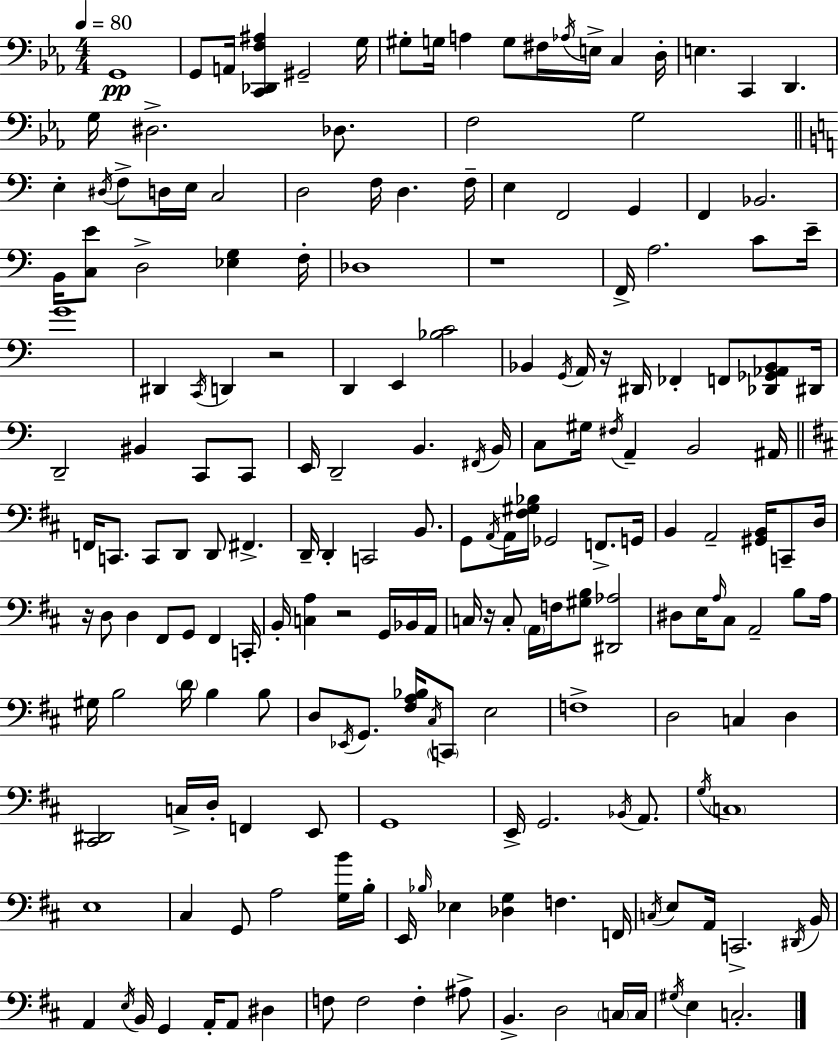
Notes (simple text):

G2/w G2/e A2/s [C2,Db2,F3,A#3]/q G#2/h G3/s G#3/e G3/s A3/q G3/e F#3/s {Ab3/s} E3/s C3/q D3/s E3/q. C2/q D2/q. G3/s D#3/h. Db3/e. F3/h G3/h E3/q {D#3/s} F3/e D3/s E3/s C3/h D3/h F3/s D3/q. F3/s E3/q F2/h G2/q F2/q Bb2/h. B2/s [C3,E4]/e D3/h [Eb3,G3]/q F3/s Db3/w R/w F2/s A3/h. C4/e E4/s G4/w D#2/q {C2/s} D2/q R/h D2/q E2/q [Bb3,C4]/h Bb2/q {G2/s} A2/s R/s D#2/s Fb2/q F2/e [Db2,Gb2,Ab2,Bb2]/e D#2/s D2/h B#2/q C2/e C2/e E2/s D2/h B2/q. {F#2/s} B2/s C3/e G#3/s {F#3/s} A2/q B2/h A#2/s F2/s C2/e. C2/e D2/e D2/e F#2/q. D2/s D2/q C2/h B2/e. G2/e {A2/s} A2/s [F#3,G#3,Bb3]/s Gb2/h F2/e. G2/s B2/q A2/h [G#2,B2]/s C2/e D3/s R/s D3/e D3/q F#2/e G2/e F#2/q C2/s B2/s [C3,A3]/q R/h G2/s Bb2/s A2/s C3/s R/s C3/e A2/s F3/s [G#3,B3]/e [D#2,Ab3]/h D#3/e E3/s {A3/s} C#3/e A2/h B3/e A3/s G#3/s B3/h D4/s B3/q B3/e D3/e {Eb2/s} G2/e. [F#3,A3,Bb3]/s {C#3/s} C2/e E3/h F3/w D3/h C3/q D3/q [C#2,D#2]/h C3/s D3/s F2/q E2/e G2/w E2/s G2/h. {Bb2/s} A2/e. {G3/s} C3/w E3/w C#3/q G2/e A3/h [G3,B4]/s B3/s E2/s {Bb3/s} Eb3/q [Db3,G3]/q F3/q. F2/s {C3/s} E3/e A2/s C2/h. {D#2/s} B2/s A2/q {E3/s} B2/s G2/q A2/s A2/e D#3/q F3/e F3/h F3/q A#3/e B2/q. D3/h C3/s C3/s {G#3/s} E3/q C3/h.